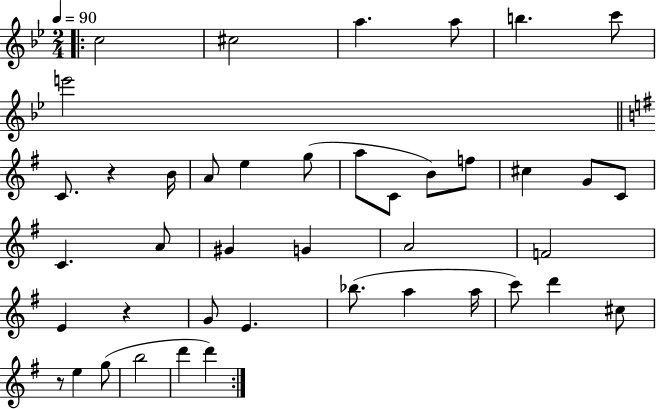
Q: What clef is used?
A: treble